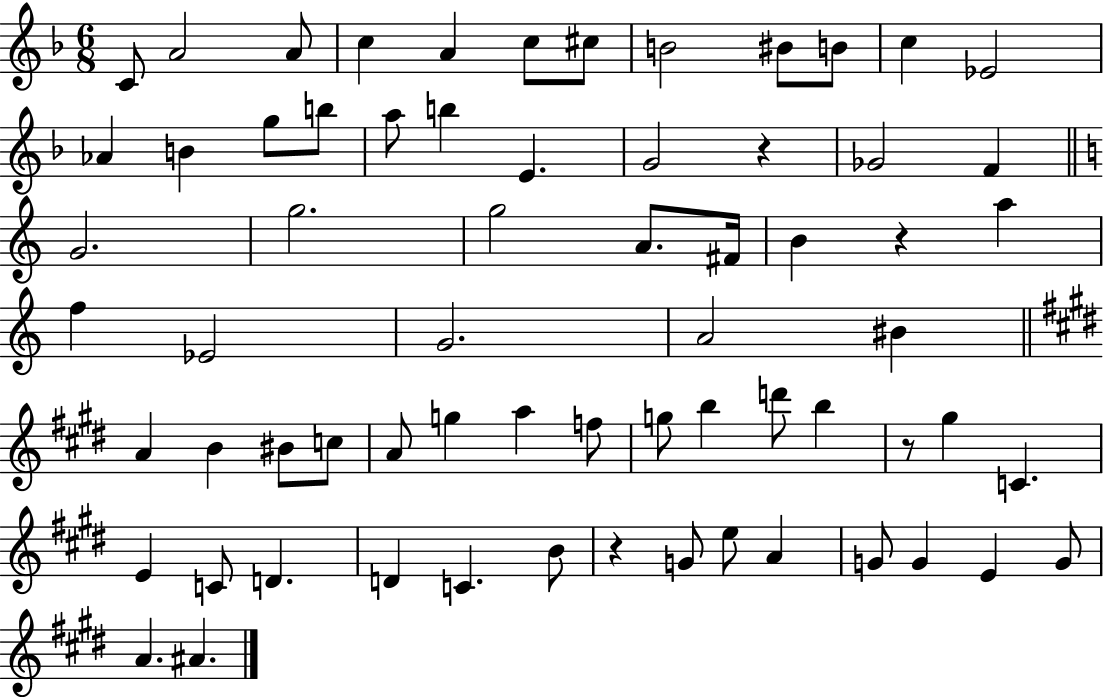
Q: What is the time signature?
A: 6/8